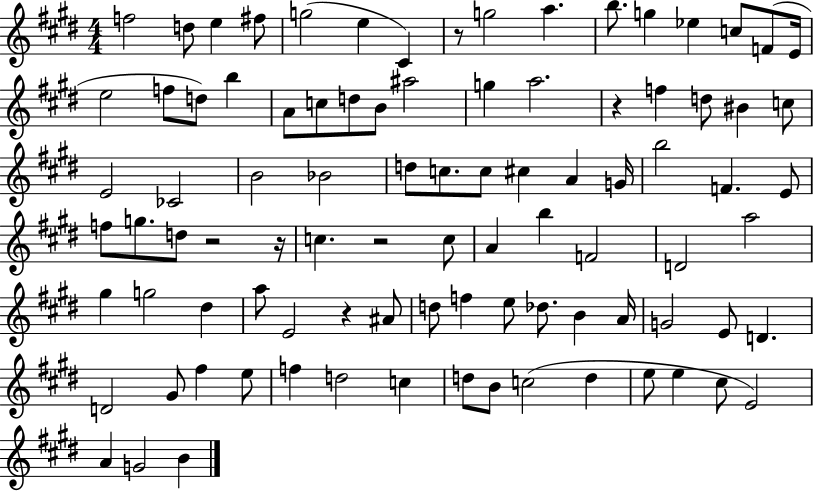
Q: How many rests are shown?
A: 6